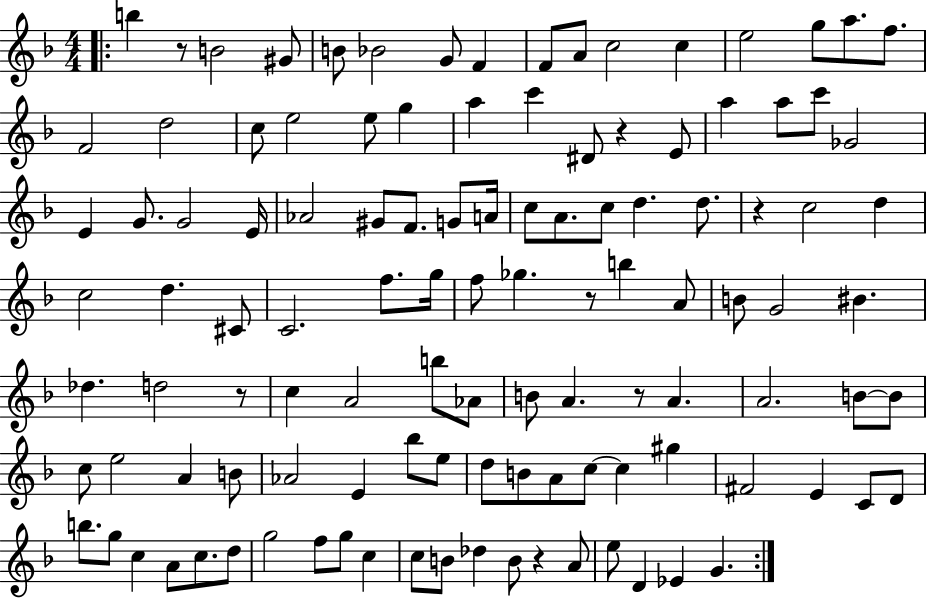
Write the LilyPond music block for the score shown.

{
  \clef treble
  \numericTimeSignature
  \time 4/4
  \key f \major
  \repeat volta 2 { \bar ".|:" b''4 r8 b'2 gis'8 | b'8 bes'2 g'8 f'4 | f'8 a'8 c''2 c''4 | e''2 g''8 a''8. f''8. | \break f'2 d''2 | c''8 e''2 e''8 g''4 | a''4 c'''4 dis'8 r4 e'8 | a''4 a''8 c'''8 ges'2 | \break e'4 g'8. g'2 e'16 | aes'2 gis'8 f'8. g'8 a'16 | c''8 a'8. c''8 d''4. d''8. | r4 c''2 d''4 | \break c''2 d''4. cis'8 | c'2. f''8. g''16 | f''8 ges''4. r8 b''4 a'8 | b'8 g'2 bis'4. | \break des''4. d''2 r8 | c''4 a'2 b''8 aes'8 | b'8 a'4. r8 a'4. | a'2. b'8~ b'8 | \break c''8 e''2 a'4 b'8 | aes'2 e'4 bes''8 e''8 | d''8 b'8 a'8 c''8~ c''4 gis''4 | fis'2 e'4 c'8 d'8 | \break b''8. g''8 c''4 a'8 c''8. d''8 | g''2 f''8 g''8 c''4 | c''8 b'8 des''4 b'8 r4 a'8 | e''8 d'4 ees'4 g'4. | \break }
}